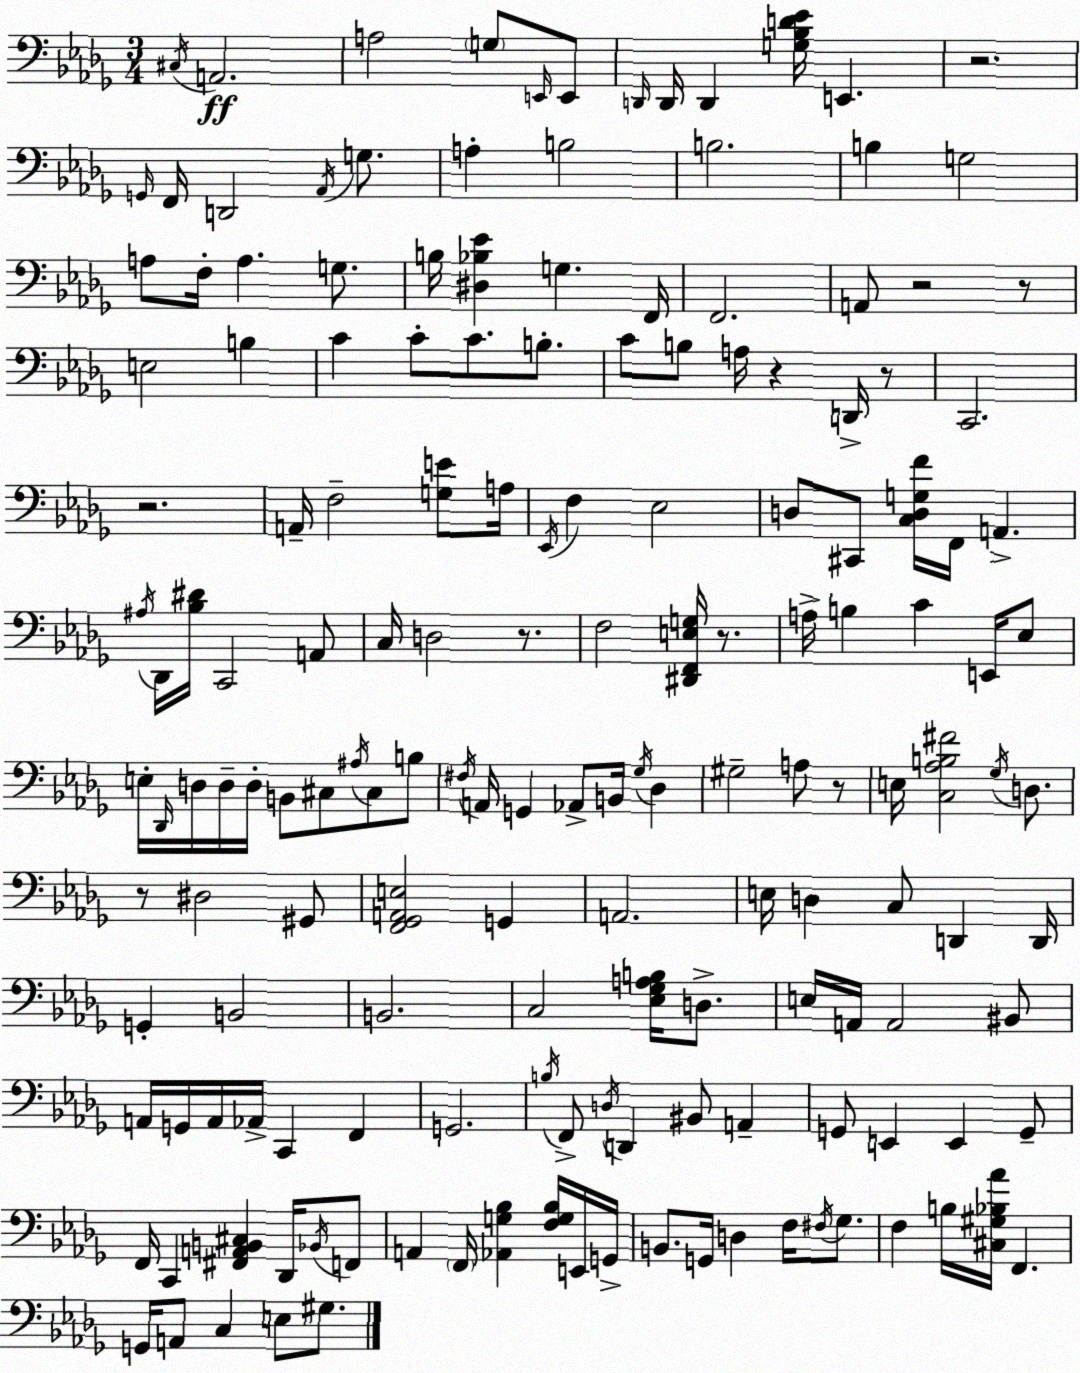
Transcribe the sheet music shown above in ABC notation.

X:1
T:
M:3/4
L:1/8
K:Bbm clef=bass
{/^C,/2} !ff!=A,,6 | =A,4 =G, {=E,,/2} =E,, | {=D,,/2} =D,,/2 =D,,2 [=G,B,=DE]/2 =E,,3 | z6 |
{=G,,/2} F,,/2 =D,,4 {/A,,/2} =G,3/2 | .=A,2 =B,4 | =B,6 | =B,2 =G,4 |
=A, .F,/2 =A,3 =G,3/2 | =B,/2 [^D,_B,E]2 =G,3 F,,/2 | F,,6 | =A,, z4 z |
=E,4 =B,2 | C2 .C C3/2 .=B,3/2 | C =B, =A,/2 z2 !accent!=D,,/2 z | C,,6 |
z6 | !tenuto!=A,,/2 !tenuto!F,4 [=G,=E] =A,/2 | {/E,,/2} F,2 E,4 | =D, ^C,, [=C,=D,=G,F]/2 F,,/2 !accent!=A,,3 |
{/^A,/2} D,,/2 [B,^D]/2 C,,4 =A,, | C,/2 =D,4 z3/2 | F,4 [^D,,F,,=E,=G,]/2 z3/2 | !accent!=A,/2 =B,2 C2 =E,,/2 _E, |
.=E,/2 {D,,/2} =D,/2 !tenuto!=D,/2 .=D,/2 =B,, ^C, {/^A,/2} ^C, =B, | {/^F,/2} =A,,/2 =G,,2 !accent!_A,, =B,,/2 {/_G,/2} D,2 | !tenuto!^G,4 =A, z | =E,/2 [C,A,=B,^F]4 {/G,/2} =D,3/2 |
z ^D,4 ^G,, | [F,,G,,=A,,=E,]4 =G,,2 | =A,,6 | =E,/2 =D,2 C, =D,,2 =D,,/2 |
.=G,,2 =B,,4 | =B,,6 | C,4 [E,G,=A,=B,]/2 !accent!=D,3/2 | =E,/2 =A,,/2 =A,,4 ^B,, |
=A,,/2 =G,,/2 =A,,/2 !accent!_A,,/2 C,,2 F,,2 | =G,,6 | {/=B,/2} !accent!F,, {/=D,/2} =D,,2 ^B,, !tenuto!=A,,2 | =G,, =E,,2 =E,,2 !tenuto!=G,, |
F,,/2 C,,2 [^F,,=A,,=B,,^C,]2 D,,/2 {/_B,,/2} =F,, | =A,,2 F,,/2 [_A,,=G,B,]2 [F,=G,B,]/2 =E,,/2 !accent!=G,,/2 | =B,,3/2 =G,,/2 =D,2 F,/2 {/^F,/2} _G,3/2 | F,2 =B,/2 [^C,^G,_B,A]/2 F,,3 |
=G,,/2 =A,, C,2 =E, ^G,3/2 |]